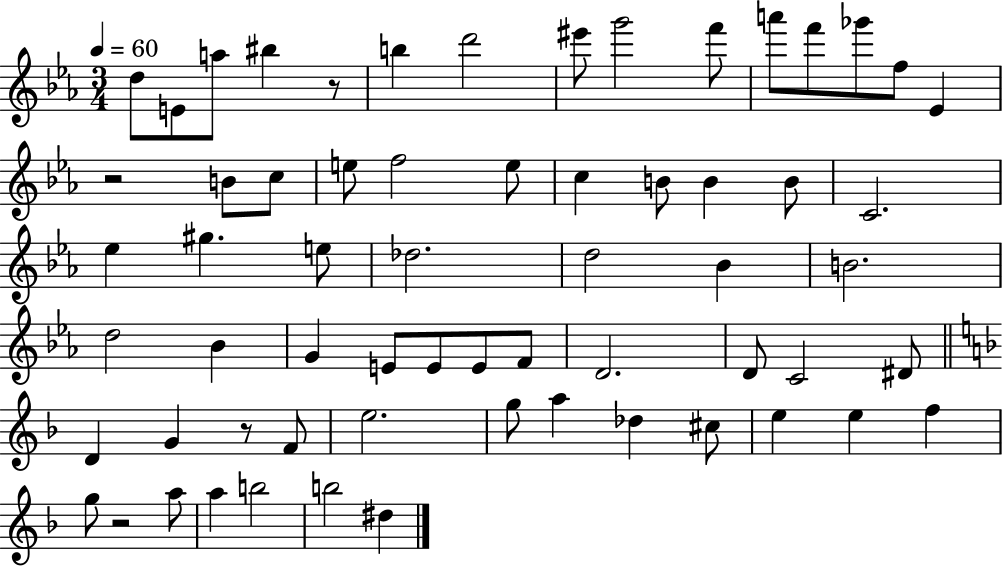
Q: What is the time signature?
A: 3/4